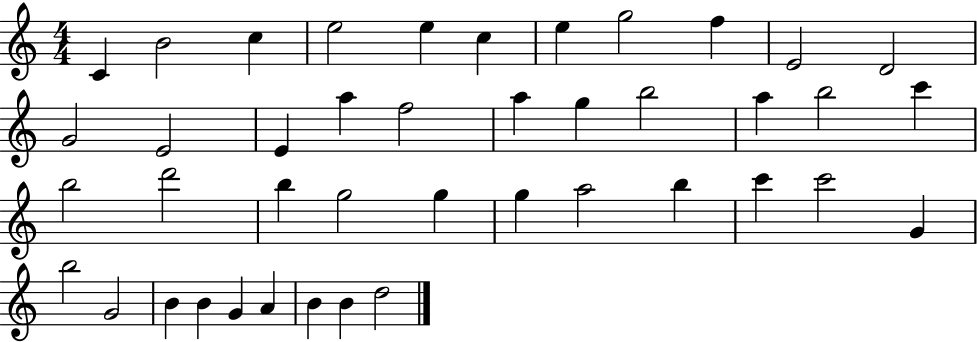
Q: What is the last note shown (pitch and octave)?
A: D5